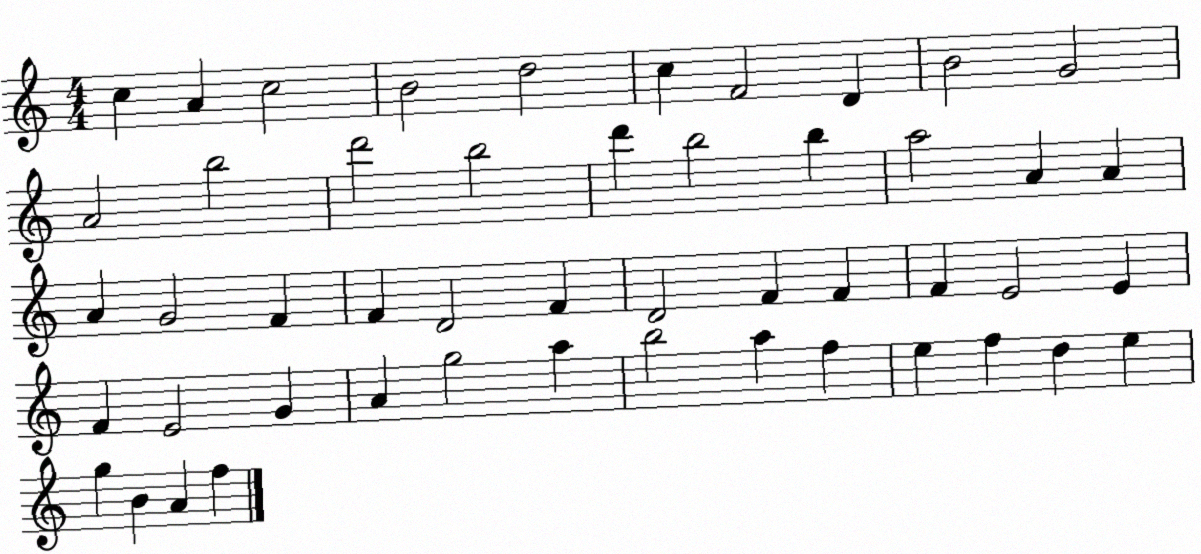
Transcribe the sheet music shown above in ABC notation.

X:1
T:
M:4/4
L:1/8
K:C
c2 A2 c4 | B4 d4 | c2 F4 D2 | B4 G4 |
A4 b4 | d'4 b4 | d'2 b4 b2 | a4 A2 A2 |
A2 G4 F2 | F2 D4 F2 | D4 F2 F2 | F2 E4 E2 |
F2 E4 G2 | A2 g4 a2 | b4 a2 f2 | e2 f2 d2 e2 |
g2 B2 A2 f2 |]